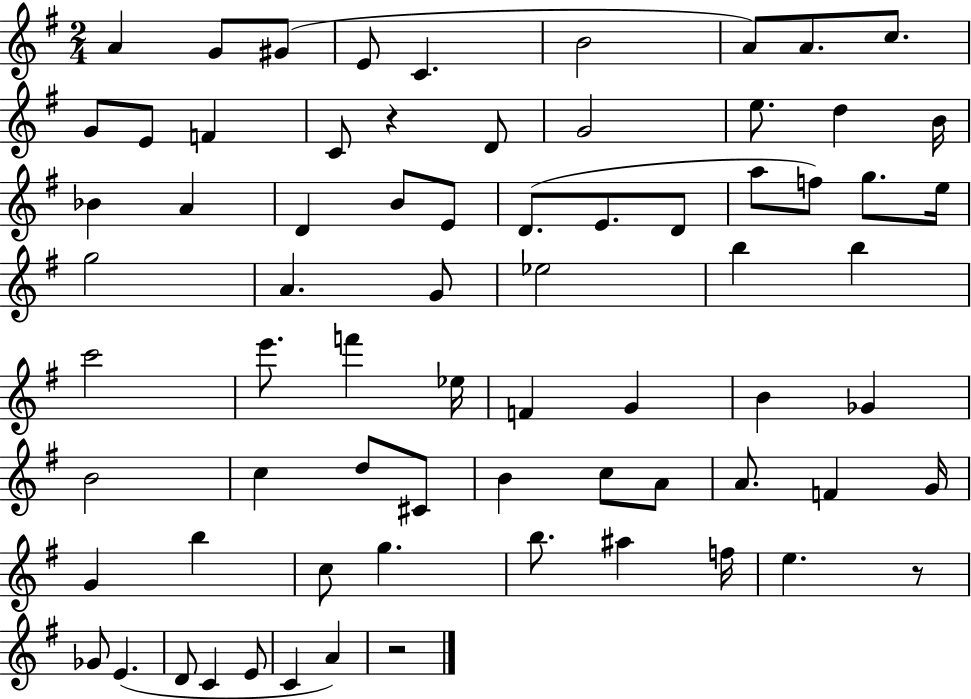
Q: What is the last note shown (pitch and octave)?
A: A4